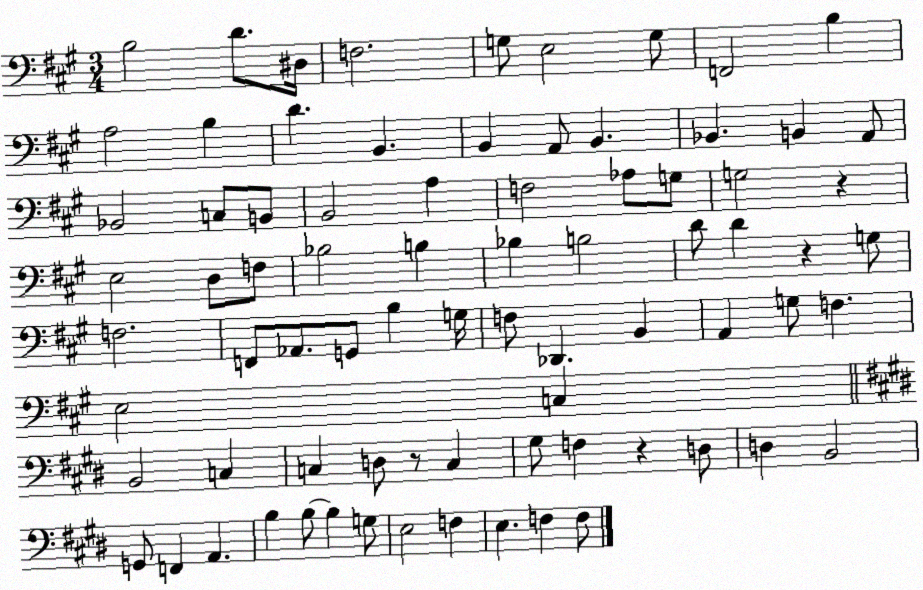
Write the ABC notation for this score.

X:1
T:
M:3/4
L:1/8
K:A clef=bass
B,4 D3/2 ^D,/2 | =F,6 | =G, E,4 =G, | =F,,4 B,2 |
A,4 B,2 | D3 B,,3 | B,,2 A,, B,,3 | _B,,3 =B,,2 A,, |
_B,,4 =C, =B,, | B,,4 A,2 | =F,4 _A, =G, | =G,4 z2 |
E,4 D, =F, | _B,4 =B,2 | _B,2 =B,4 | D D2 z2 =G, |
=F,6 | =F,, _A,,3/2 =G,, B,2 =G,/2 | =F, _D,,3 B,,2 | A,,2 =G, =F,3 |
E,4 =C,2 ||
K:E clef=bass
B,,4 =C,2 | =C,2 =D, z =C,2 | G, =F,2 z2 =D, | =D,2 B,,4 |
=G,, =F,,2 A,,3 | B,2 B,- B,2 =G, | E,4 =F,2 | E,3 =F,2 =F, |]